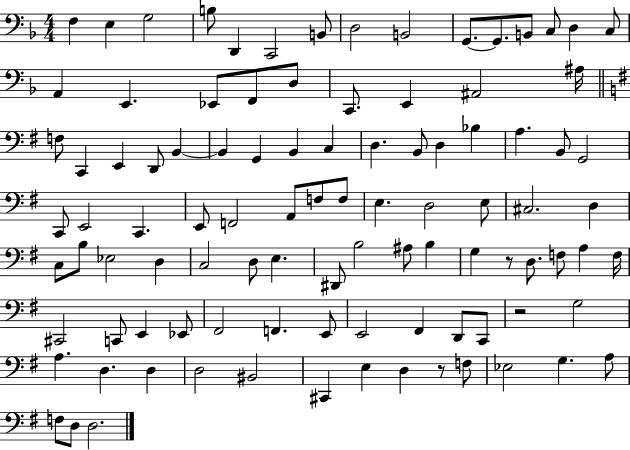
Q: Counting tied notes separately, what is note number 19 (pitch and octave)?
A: F2